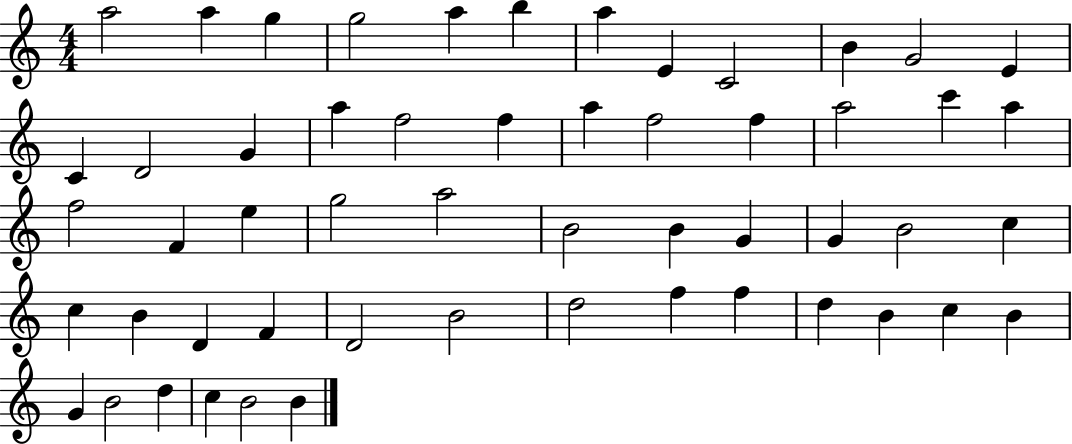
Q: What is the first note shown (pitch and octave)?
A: A5